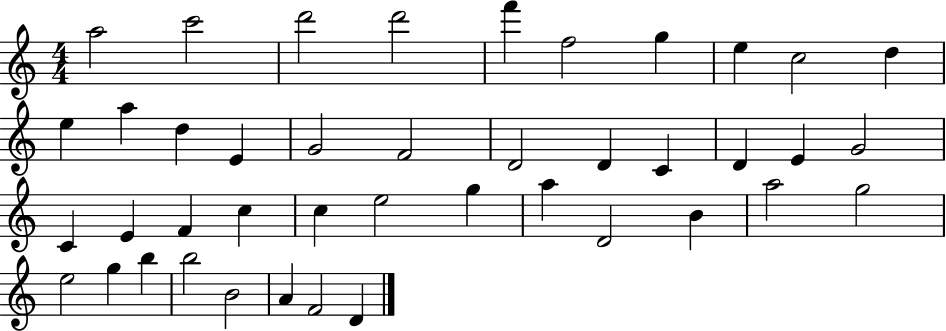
{
  \clef treble
  \numericTimeSignature
  \time 4/4
  \key c \major
  a''2 c'''2 | d'''2 d'''2 | f'''4 f''2 g''4 | e''4 c''2 d''4 | \break e''4 a''4 d''4 e'4 | g'2 f'2 | d'2 d'4 c'4 | d'4 e'4 g'2 | \break c'4 e'4 f'4 c''4 | c''4 e''2 g''4 | a''4 d'2 b'4 | a''2 g''2 | \break e''2 g''4 b''4 | b''2 b'2 | a'4 f'2 d'4 | \bar "|."
}